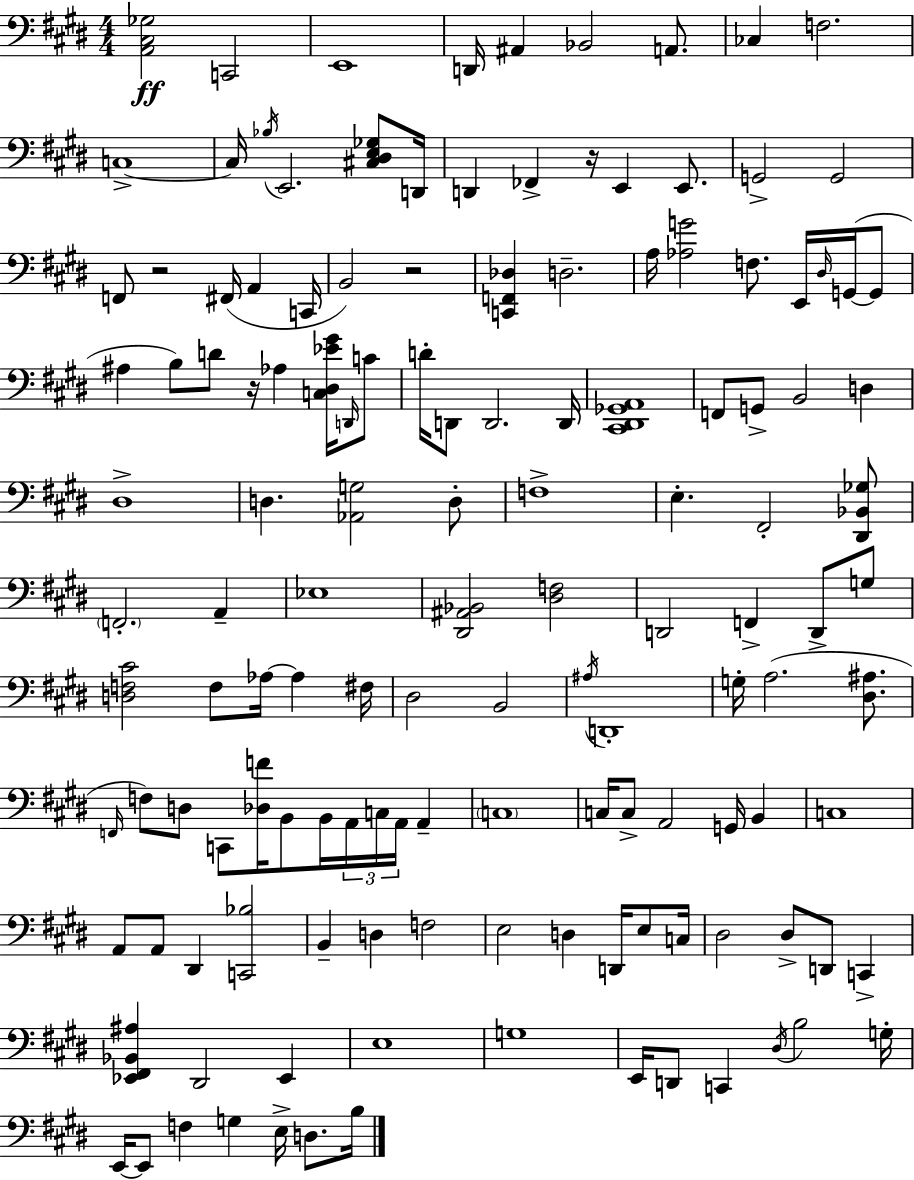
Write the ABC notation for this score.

X:1
T:
M:4/4
L:1/8
K:E clef=bass
!ff![A,,C,_G,]4 =C,,4 | E,,8 | =D,,/2 ^A,,2 _B,,4 =A,,3/2 | _C,2 =F,6 |
!accent!=C,8- | =C,/2 {/_B,/2} E,,6 [^C,D,E,_G,] =D,,/2 | =D,,2 !accent!_F,,2 z/2 E,,2 E,,3/2 | !accent!=G,,4 =G,,4 |
=F,, z4 (^F,,/2 A,,2 =C,,/2 | B,,4) z4 | [=C,,=F,,_D,]2 !tenuto!=D,6 | A,/2 [_A,=G]4 =F,3/2 E,,/2 {D,/2} (=G,,/2- =G,, |
^A,2 B,) =D z/2 _A,2 [=C,^D,_EG]/2 {=D,,/2} =C | .=D/2 =D,, =D,,6 =D,,/2 | [C,,D,,_G,,A,,]8 | =F,, !accent!=G,, B,,4 =D,2 |
!accent!D,8 | =D,3 [_A,,=G,]4 .=D, | !accent!=F,8 | .E,3 .F,,4 [D,,_B,,_G,] |
.=F,,6 !tenuto!A,,2 | _E,8 | [D,,^A,,_B,,]4 [D,=F,]4 | =D,,4 !accent!=F,,2 !accent!=D,, =G, |
[=D,=F,C]4 =F, _A,/2- _A,2 ^F,/2 | D,4 B,,4 | {/^A,/2} .=D,,8 | .=G,/2 (A,6 [D,^A,]3/2 |
{=F,,/2} =F,) =D, =C,, [_D,=F]/2 B,, B,,/2 (3A,,/2 =C,/2 A,,/2 !tenuto!A,,2 | =C,8 | =C,/2 !accent!=C, A,,4 =G,,/2 B,,2 | =C,8 |
A,, A,, D,,2 [=C,,_B,]4 | !tenuto!B,,2 =D,2 =F,4 | E,4 =D,2 =D,,/2 E, =C,/2 | D,4 !accent!D, =D,, !accent!=C,,2 |
[_E,,F,,_B,,^A,]2 D,,4 _E,,2 | E,8 | =G,8 | E,,/2 =D,, =C,,2 {/^D,/2} B,4 .=G,/2 |
E,,/2- E,, =F,2 =G,2 !accent!E,/2 =D,3/2 B,/2 |]